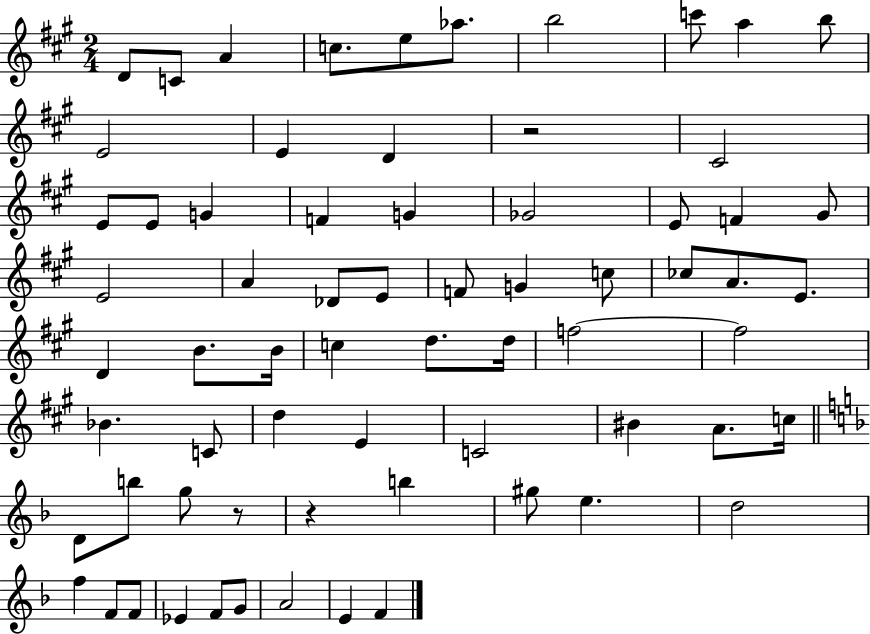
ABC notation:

X:1
T:
M:2/4
L:1/8
K:A
D =C A2 | =c3/2 e _a3/2 | b4 | =c' a2 b |
E4 | E2 D2 | z4 | C4 |
E E =G2 | =F2 =G2 | _G4 | E =F2 G |
E4 | A2 _D E | =F =G2 =c | _c A3/2 E3/2 |
D2 B3/2 B/2 | =c2 d3/2 d/2 | =f4- | =f4 |
_B3 =C | d2 E2 | =C4 | ^B2 A3/2 =c/2 ||
K:Dm
D =b g z | z2 =b2 | ^g e3 | d4 |
f2 F F | _E2 F G | A4 | E2 F2 |]